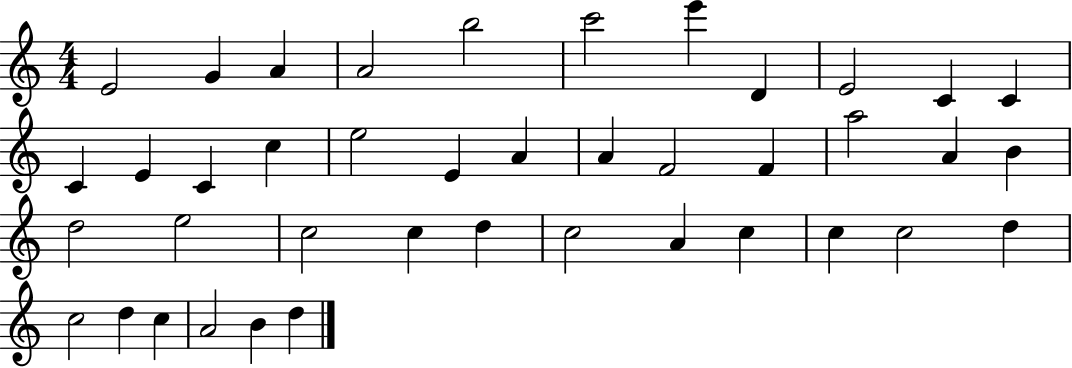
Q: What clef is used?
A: treble